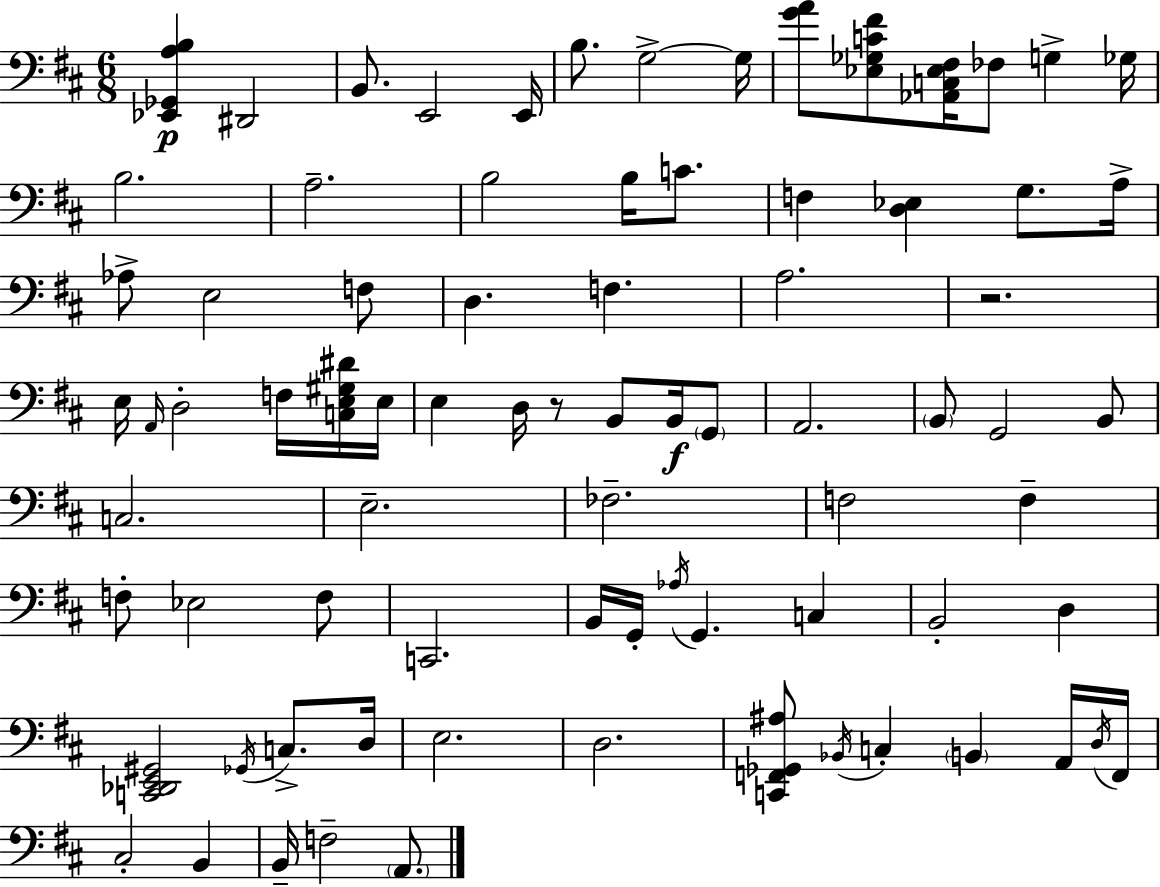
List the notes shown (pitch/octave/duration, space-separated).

[Eb2,Gb2,A3,B3]/q D#2/h B2/e. E2/h E2/s B3/e. G3/h G3/s [G4,A4]/e [Eb3,Gb3,C4,F#4]/e [Ab2,C3,Eb3,F#3]/s Fb3/e G3/q Gb3/s B3/h. A3/h. B3/h B3/s C4/e. F3/q [D3,Eb3]/q G3/e. A3/s Ab3/e E3/h F3/e D3/q. F3/q. A3/h. R/h. E3/s {A2/s} D3/h F3/s [C3,E3,G#3,D#4]/s E3/s E3/q D3/s R/e B2/e B2/s G2/e A2/h. B2/e G2/h B2/e C3/h. E3/h. Fb3/h. F3/h F3/q F3/e Eb3/h F3/e C2/h. B2/s G2/s {Ab3/s} G2/q. C3/q B2/h D3/q [C2,Db2,E2,G#2]/h {Gb2/s} C3/e. D3/s E3/h. D3/h. [C2,F2,Gb2,A#3]/e {Bb2/s} C3/q B2/q A2/s {D3/s} F2/s C#3/h B2/q B2/s F3/h A2/e.